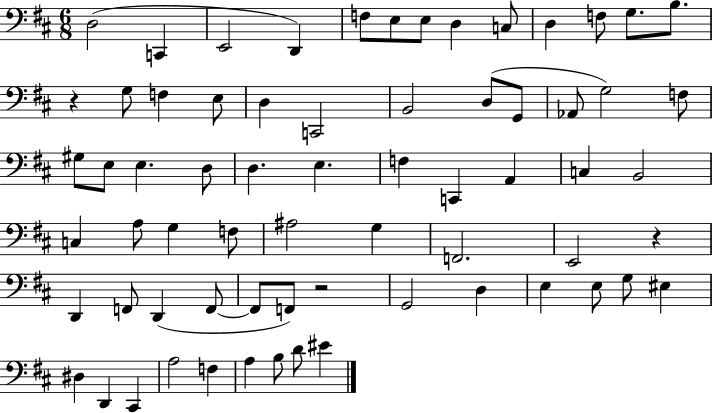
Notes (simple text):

D3/h C2/q E2/h D2/q F3/e E3/e E3/e D3/q C3/e D3/q F3/e G3/e. B3/e. R/q G3/e F3/q E3/e D3/q C2/h B2/h D3/e G2/e Ab2/e G3/h F3/e G#3/e E3/e E3/q. D3/e D3/q. E3/q. F3/q C2/q A2/q C3/q B2/h C3/q A3/e G3/q F3/e A#3/h G3/q F2/h. E2/h R/q D2/q F2/e D2/q F2/e F2/e F2/e R/h G2/h D3/q E3/q E3/e G3/e E#3/q D#3/q D2/q C#2/q A3/h F3/q A3/q B3/e D4/e E#4/q